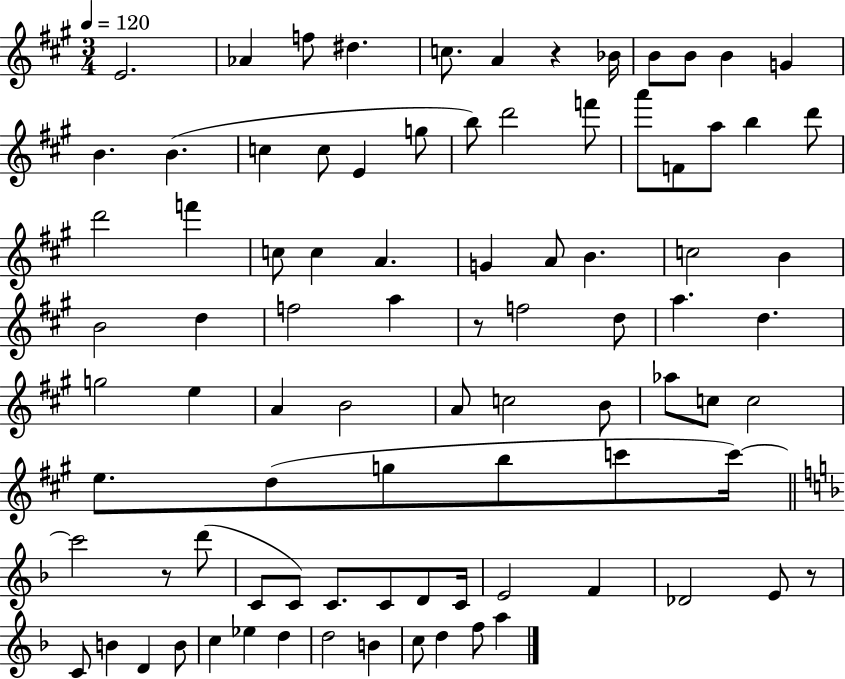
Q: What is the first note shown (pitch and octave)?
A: E4